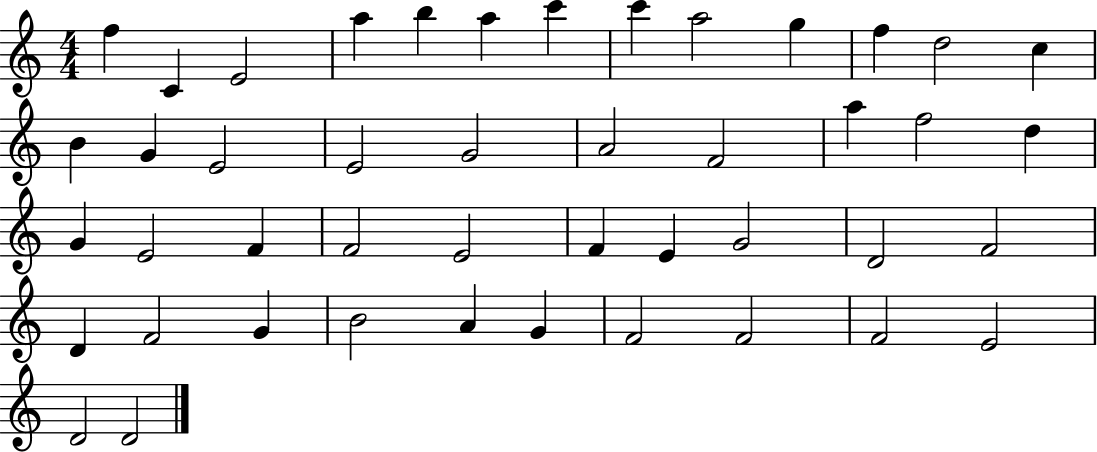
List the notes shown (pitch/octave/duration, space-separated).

F5/q C4/q E4/h A5/q B5/q A5/q C6/q C6/q A5/h G5/q F5/q D5/h C5/q B4/q G4/q E4/h E4/h G4/h A4/h F4/h A5/q F5/h D5/q G4/q E4/h F4/q F4/h E4/h F4/q E4/q G4/h D4/h F4/h D4/q F4/h G4/q B4/h A4/q G4/q F4/h F4/h F4/h E4/h D4/h D4/h